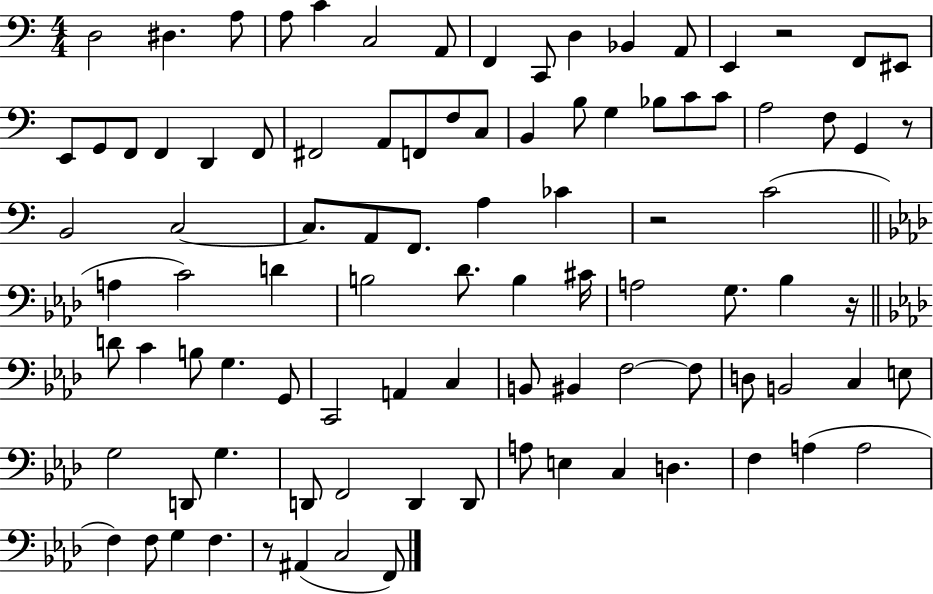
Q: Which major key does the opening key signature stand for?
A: C major